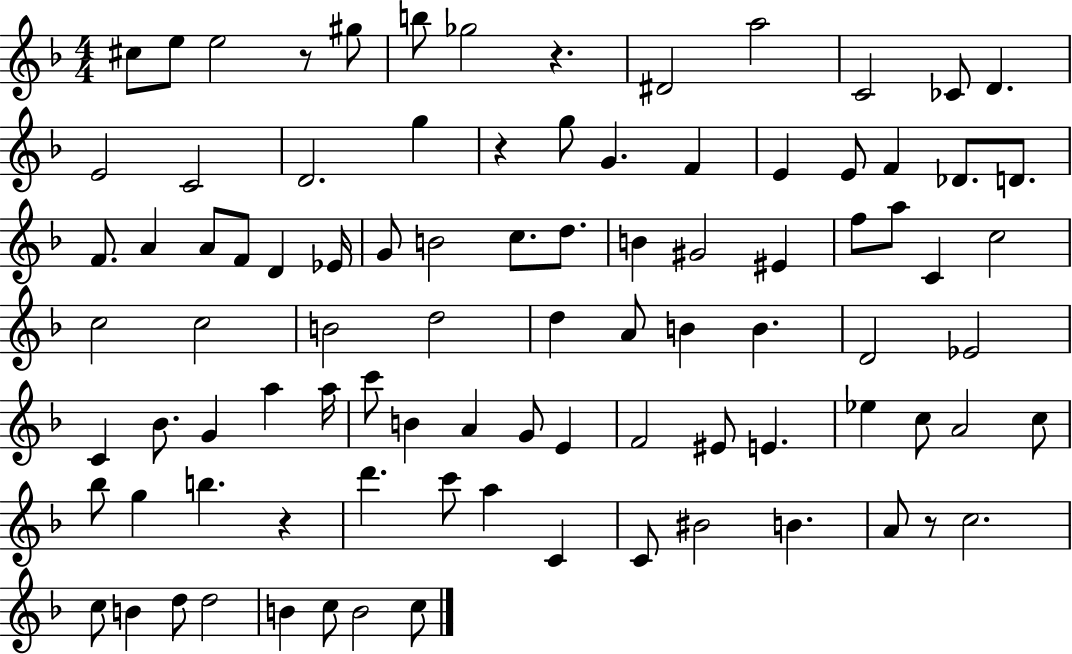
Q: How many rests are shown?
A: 5